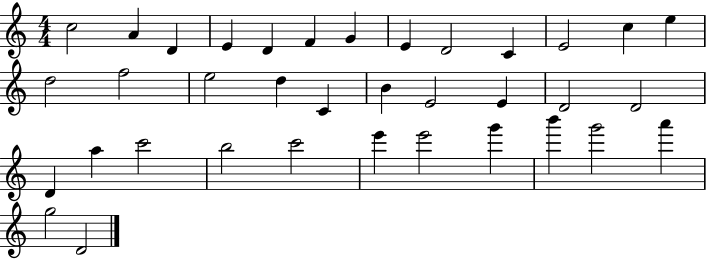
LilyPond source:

{
  \clef treble
  \numericTimeSignature
  \time 4/4
  \key c \major
  c''2 a'4 d'4 | e'4 d'4 f'4 g'4 | e'4 d'2 c'4 | e'2 c''4 e''4 | \break d''2 f''2 | e''2 d''4 c'4 | b'4 e'2 e'4 | d'2 d'2 | \break d'4 a''4 c'''2 | b''2 c'''2 | e'''4 e'''2 g'''4 | b'''4 g'''2 a'''4 | \break g''2 d'2 | \bar "|."
}